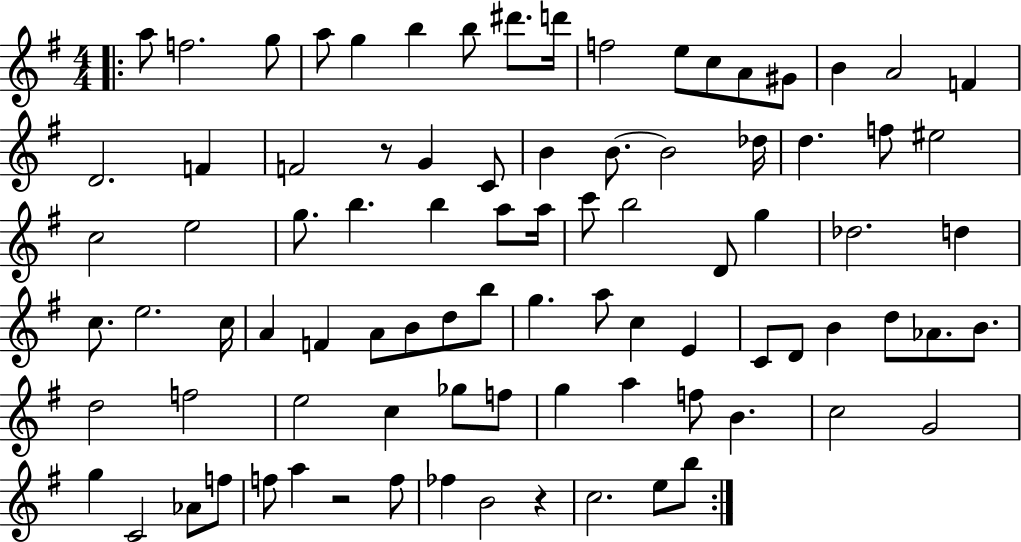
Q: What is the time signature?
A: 4/4